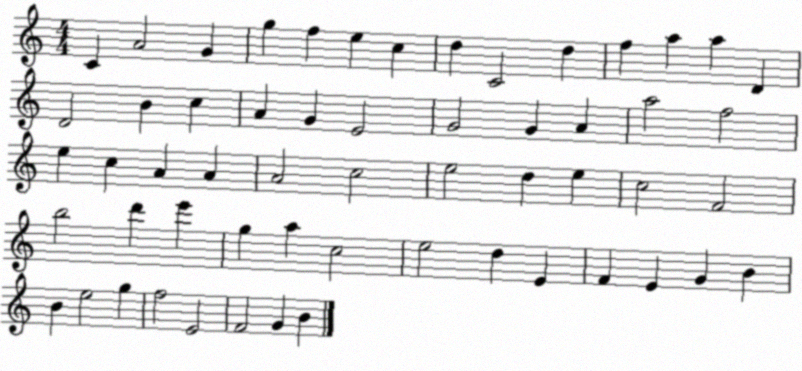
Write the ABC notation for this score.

X:1
T:
M:4/4
L:1/8
K:C
C2 A4 G2 | g2 f2 e2 c2 | d2 C4 d2 | f2 a2 a2 D2 |
D4 B2 c2 | A2 G2 E4 | G4 G2 A2 | a4 f4 |
e2 c2 A2 A2 | A4 c4 | e4 d2 e2 | c4 F4 |
b4 d'2 e'2 | g2 a2 c4 | e4 d2 E2 | F2 E2 G2 B2 |
B2 e4 g2 | f4 E4 | F4 G2 B2 |]